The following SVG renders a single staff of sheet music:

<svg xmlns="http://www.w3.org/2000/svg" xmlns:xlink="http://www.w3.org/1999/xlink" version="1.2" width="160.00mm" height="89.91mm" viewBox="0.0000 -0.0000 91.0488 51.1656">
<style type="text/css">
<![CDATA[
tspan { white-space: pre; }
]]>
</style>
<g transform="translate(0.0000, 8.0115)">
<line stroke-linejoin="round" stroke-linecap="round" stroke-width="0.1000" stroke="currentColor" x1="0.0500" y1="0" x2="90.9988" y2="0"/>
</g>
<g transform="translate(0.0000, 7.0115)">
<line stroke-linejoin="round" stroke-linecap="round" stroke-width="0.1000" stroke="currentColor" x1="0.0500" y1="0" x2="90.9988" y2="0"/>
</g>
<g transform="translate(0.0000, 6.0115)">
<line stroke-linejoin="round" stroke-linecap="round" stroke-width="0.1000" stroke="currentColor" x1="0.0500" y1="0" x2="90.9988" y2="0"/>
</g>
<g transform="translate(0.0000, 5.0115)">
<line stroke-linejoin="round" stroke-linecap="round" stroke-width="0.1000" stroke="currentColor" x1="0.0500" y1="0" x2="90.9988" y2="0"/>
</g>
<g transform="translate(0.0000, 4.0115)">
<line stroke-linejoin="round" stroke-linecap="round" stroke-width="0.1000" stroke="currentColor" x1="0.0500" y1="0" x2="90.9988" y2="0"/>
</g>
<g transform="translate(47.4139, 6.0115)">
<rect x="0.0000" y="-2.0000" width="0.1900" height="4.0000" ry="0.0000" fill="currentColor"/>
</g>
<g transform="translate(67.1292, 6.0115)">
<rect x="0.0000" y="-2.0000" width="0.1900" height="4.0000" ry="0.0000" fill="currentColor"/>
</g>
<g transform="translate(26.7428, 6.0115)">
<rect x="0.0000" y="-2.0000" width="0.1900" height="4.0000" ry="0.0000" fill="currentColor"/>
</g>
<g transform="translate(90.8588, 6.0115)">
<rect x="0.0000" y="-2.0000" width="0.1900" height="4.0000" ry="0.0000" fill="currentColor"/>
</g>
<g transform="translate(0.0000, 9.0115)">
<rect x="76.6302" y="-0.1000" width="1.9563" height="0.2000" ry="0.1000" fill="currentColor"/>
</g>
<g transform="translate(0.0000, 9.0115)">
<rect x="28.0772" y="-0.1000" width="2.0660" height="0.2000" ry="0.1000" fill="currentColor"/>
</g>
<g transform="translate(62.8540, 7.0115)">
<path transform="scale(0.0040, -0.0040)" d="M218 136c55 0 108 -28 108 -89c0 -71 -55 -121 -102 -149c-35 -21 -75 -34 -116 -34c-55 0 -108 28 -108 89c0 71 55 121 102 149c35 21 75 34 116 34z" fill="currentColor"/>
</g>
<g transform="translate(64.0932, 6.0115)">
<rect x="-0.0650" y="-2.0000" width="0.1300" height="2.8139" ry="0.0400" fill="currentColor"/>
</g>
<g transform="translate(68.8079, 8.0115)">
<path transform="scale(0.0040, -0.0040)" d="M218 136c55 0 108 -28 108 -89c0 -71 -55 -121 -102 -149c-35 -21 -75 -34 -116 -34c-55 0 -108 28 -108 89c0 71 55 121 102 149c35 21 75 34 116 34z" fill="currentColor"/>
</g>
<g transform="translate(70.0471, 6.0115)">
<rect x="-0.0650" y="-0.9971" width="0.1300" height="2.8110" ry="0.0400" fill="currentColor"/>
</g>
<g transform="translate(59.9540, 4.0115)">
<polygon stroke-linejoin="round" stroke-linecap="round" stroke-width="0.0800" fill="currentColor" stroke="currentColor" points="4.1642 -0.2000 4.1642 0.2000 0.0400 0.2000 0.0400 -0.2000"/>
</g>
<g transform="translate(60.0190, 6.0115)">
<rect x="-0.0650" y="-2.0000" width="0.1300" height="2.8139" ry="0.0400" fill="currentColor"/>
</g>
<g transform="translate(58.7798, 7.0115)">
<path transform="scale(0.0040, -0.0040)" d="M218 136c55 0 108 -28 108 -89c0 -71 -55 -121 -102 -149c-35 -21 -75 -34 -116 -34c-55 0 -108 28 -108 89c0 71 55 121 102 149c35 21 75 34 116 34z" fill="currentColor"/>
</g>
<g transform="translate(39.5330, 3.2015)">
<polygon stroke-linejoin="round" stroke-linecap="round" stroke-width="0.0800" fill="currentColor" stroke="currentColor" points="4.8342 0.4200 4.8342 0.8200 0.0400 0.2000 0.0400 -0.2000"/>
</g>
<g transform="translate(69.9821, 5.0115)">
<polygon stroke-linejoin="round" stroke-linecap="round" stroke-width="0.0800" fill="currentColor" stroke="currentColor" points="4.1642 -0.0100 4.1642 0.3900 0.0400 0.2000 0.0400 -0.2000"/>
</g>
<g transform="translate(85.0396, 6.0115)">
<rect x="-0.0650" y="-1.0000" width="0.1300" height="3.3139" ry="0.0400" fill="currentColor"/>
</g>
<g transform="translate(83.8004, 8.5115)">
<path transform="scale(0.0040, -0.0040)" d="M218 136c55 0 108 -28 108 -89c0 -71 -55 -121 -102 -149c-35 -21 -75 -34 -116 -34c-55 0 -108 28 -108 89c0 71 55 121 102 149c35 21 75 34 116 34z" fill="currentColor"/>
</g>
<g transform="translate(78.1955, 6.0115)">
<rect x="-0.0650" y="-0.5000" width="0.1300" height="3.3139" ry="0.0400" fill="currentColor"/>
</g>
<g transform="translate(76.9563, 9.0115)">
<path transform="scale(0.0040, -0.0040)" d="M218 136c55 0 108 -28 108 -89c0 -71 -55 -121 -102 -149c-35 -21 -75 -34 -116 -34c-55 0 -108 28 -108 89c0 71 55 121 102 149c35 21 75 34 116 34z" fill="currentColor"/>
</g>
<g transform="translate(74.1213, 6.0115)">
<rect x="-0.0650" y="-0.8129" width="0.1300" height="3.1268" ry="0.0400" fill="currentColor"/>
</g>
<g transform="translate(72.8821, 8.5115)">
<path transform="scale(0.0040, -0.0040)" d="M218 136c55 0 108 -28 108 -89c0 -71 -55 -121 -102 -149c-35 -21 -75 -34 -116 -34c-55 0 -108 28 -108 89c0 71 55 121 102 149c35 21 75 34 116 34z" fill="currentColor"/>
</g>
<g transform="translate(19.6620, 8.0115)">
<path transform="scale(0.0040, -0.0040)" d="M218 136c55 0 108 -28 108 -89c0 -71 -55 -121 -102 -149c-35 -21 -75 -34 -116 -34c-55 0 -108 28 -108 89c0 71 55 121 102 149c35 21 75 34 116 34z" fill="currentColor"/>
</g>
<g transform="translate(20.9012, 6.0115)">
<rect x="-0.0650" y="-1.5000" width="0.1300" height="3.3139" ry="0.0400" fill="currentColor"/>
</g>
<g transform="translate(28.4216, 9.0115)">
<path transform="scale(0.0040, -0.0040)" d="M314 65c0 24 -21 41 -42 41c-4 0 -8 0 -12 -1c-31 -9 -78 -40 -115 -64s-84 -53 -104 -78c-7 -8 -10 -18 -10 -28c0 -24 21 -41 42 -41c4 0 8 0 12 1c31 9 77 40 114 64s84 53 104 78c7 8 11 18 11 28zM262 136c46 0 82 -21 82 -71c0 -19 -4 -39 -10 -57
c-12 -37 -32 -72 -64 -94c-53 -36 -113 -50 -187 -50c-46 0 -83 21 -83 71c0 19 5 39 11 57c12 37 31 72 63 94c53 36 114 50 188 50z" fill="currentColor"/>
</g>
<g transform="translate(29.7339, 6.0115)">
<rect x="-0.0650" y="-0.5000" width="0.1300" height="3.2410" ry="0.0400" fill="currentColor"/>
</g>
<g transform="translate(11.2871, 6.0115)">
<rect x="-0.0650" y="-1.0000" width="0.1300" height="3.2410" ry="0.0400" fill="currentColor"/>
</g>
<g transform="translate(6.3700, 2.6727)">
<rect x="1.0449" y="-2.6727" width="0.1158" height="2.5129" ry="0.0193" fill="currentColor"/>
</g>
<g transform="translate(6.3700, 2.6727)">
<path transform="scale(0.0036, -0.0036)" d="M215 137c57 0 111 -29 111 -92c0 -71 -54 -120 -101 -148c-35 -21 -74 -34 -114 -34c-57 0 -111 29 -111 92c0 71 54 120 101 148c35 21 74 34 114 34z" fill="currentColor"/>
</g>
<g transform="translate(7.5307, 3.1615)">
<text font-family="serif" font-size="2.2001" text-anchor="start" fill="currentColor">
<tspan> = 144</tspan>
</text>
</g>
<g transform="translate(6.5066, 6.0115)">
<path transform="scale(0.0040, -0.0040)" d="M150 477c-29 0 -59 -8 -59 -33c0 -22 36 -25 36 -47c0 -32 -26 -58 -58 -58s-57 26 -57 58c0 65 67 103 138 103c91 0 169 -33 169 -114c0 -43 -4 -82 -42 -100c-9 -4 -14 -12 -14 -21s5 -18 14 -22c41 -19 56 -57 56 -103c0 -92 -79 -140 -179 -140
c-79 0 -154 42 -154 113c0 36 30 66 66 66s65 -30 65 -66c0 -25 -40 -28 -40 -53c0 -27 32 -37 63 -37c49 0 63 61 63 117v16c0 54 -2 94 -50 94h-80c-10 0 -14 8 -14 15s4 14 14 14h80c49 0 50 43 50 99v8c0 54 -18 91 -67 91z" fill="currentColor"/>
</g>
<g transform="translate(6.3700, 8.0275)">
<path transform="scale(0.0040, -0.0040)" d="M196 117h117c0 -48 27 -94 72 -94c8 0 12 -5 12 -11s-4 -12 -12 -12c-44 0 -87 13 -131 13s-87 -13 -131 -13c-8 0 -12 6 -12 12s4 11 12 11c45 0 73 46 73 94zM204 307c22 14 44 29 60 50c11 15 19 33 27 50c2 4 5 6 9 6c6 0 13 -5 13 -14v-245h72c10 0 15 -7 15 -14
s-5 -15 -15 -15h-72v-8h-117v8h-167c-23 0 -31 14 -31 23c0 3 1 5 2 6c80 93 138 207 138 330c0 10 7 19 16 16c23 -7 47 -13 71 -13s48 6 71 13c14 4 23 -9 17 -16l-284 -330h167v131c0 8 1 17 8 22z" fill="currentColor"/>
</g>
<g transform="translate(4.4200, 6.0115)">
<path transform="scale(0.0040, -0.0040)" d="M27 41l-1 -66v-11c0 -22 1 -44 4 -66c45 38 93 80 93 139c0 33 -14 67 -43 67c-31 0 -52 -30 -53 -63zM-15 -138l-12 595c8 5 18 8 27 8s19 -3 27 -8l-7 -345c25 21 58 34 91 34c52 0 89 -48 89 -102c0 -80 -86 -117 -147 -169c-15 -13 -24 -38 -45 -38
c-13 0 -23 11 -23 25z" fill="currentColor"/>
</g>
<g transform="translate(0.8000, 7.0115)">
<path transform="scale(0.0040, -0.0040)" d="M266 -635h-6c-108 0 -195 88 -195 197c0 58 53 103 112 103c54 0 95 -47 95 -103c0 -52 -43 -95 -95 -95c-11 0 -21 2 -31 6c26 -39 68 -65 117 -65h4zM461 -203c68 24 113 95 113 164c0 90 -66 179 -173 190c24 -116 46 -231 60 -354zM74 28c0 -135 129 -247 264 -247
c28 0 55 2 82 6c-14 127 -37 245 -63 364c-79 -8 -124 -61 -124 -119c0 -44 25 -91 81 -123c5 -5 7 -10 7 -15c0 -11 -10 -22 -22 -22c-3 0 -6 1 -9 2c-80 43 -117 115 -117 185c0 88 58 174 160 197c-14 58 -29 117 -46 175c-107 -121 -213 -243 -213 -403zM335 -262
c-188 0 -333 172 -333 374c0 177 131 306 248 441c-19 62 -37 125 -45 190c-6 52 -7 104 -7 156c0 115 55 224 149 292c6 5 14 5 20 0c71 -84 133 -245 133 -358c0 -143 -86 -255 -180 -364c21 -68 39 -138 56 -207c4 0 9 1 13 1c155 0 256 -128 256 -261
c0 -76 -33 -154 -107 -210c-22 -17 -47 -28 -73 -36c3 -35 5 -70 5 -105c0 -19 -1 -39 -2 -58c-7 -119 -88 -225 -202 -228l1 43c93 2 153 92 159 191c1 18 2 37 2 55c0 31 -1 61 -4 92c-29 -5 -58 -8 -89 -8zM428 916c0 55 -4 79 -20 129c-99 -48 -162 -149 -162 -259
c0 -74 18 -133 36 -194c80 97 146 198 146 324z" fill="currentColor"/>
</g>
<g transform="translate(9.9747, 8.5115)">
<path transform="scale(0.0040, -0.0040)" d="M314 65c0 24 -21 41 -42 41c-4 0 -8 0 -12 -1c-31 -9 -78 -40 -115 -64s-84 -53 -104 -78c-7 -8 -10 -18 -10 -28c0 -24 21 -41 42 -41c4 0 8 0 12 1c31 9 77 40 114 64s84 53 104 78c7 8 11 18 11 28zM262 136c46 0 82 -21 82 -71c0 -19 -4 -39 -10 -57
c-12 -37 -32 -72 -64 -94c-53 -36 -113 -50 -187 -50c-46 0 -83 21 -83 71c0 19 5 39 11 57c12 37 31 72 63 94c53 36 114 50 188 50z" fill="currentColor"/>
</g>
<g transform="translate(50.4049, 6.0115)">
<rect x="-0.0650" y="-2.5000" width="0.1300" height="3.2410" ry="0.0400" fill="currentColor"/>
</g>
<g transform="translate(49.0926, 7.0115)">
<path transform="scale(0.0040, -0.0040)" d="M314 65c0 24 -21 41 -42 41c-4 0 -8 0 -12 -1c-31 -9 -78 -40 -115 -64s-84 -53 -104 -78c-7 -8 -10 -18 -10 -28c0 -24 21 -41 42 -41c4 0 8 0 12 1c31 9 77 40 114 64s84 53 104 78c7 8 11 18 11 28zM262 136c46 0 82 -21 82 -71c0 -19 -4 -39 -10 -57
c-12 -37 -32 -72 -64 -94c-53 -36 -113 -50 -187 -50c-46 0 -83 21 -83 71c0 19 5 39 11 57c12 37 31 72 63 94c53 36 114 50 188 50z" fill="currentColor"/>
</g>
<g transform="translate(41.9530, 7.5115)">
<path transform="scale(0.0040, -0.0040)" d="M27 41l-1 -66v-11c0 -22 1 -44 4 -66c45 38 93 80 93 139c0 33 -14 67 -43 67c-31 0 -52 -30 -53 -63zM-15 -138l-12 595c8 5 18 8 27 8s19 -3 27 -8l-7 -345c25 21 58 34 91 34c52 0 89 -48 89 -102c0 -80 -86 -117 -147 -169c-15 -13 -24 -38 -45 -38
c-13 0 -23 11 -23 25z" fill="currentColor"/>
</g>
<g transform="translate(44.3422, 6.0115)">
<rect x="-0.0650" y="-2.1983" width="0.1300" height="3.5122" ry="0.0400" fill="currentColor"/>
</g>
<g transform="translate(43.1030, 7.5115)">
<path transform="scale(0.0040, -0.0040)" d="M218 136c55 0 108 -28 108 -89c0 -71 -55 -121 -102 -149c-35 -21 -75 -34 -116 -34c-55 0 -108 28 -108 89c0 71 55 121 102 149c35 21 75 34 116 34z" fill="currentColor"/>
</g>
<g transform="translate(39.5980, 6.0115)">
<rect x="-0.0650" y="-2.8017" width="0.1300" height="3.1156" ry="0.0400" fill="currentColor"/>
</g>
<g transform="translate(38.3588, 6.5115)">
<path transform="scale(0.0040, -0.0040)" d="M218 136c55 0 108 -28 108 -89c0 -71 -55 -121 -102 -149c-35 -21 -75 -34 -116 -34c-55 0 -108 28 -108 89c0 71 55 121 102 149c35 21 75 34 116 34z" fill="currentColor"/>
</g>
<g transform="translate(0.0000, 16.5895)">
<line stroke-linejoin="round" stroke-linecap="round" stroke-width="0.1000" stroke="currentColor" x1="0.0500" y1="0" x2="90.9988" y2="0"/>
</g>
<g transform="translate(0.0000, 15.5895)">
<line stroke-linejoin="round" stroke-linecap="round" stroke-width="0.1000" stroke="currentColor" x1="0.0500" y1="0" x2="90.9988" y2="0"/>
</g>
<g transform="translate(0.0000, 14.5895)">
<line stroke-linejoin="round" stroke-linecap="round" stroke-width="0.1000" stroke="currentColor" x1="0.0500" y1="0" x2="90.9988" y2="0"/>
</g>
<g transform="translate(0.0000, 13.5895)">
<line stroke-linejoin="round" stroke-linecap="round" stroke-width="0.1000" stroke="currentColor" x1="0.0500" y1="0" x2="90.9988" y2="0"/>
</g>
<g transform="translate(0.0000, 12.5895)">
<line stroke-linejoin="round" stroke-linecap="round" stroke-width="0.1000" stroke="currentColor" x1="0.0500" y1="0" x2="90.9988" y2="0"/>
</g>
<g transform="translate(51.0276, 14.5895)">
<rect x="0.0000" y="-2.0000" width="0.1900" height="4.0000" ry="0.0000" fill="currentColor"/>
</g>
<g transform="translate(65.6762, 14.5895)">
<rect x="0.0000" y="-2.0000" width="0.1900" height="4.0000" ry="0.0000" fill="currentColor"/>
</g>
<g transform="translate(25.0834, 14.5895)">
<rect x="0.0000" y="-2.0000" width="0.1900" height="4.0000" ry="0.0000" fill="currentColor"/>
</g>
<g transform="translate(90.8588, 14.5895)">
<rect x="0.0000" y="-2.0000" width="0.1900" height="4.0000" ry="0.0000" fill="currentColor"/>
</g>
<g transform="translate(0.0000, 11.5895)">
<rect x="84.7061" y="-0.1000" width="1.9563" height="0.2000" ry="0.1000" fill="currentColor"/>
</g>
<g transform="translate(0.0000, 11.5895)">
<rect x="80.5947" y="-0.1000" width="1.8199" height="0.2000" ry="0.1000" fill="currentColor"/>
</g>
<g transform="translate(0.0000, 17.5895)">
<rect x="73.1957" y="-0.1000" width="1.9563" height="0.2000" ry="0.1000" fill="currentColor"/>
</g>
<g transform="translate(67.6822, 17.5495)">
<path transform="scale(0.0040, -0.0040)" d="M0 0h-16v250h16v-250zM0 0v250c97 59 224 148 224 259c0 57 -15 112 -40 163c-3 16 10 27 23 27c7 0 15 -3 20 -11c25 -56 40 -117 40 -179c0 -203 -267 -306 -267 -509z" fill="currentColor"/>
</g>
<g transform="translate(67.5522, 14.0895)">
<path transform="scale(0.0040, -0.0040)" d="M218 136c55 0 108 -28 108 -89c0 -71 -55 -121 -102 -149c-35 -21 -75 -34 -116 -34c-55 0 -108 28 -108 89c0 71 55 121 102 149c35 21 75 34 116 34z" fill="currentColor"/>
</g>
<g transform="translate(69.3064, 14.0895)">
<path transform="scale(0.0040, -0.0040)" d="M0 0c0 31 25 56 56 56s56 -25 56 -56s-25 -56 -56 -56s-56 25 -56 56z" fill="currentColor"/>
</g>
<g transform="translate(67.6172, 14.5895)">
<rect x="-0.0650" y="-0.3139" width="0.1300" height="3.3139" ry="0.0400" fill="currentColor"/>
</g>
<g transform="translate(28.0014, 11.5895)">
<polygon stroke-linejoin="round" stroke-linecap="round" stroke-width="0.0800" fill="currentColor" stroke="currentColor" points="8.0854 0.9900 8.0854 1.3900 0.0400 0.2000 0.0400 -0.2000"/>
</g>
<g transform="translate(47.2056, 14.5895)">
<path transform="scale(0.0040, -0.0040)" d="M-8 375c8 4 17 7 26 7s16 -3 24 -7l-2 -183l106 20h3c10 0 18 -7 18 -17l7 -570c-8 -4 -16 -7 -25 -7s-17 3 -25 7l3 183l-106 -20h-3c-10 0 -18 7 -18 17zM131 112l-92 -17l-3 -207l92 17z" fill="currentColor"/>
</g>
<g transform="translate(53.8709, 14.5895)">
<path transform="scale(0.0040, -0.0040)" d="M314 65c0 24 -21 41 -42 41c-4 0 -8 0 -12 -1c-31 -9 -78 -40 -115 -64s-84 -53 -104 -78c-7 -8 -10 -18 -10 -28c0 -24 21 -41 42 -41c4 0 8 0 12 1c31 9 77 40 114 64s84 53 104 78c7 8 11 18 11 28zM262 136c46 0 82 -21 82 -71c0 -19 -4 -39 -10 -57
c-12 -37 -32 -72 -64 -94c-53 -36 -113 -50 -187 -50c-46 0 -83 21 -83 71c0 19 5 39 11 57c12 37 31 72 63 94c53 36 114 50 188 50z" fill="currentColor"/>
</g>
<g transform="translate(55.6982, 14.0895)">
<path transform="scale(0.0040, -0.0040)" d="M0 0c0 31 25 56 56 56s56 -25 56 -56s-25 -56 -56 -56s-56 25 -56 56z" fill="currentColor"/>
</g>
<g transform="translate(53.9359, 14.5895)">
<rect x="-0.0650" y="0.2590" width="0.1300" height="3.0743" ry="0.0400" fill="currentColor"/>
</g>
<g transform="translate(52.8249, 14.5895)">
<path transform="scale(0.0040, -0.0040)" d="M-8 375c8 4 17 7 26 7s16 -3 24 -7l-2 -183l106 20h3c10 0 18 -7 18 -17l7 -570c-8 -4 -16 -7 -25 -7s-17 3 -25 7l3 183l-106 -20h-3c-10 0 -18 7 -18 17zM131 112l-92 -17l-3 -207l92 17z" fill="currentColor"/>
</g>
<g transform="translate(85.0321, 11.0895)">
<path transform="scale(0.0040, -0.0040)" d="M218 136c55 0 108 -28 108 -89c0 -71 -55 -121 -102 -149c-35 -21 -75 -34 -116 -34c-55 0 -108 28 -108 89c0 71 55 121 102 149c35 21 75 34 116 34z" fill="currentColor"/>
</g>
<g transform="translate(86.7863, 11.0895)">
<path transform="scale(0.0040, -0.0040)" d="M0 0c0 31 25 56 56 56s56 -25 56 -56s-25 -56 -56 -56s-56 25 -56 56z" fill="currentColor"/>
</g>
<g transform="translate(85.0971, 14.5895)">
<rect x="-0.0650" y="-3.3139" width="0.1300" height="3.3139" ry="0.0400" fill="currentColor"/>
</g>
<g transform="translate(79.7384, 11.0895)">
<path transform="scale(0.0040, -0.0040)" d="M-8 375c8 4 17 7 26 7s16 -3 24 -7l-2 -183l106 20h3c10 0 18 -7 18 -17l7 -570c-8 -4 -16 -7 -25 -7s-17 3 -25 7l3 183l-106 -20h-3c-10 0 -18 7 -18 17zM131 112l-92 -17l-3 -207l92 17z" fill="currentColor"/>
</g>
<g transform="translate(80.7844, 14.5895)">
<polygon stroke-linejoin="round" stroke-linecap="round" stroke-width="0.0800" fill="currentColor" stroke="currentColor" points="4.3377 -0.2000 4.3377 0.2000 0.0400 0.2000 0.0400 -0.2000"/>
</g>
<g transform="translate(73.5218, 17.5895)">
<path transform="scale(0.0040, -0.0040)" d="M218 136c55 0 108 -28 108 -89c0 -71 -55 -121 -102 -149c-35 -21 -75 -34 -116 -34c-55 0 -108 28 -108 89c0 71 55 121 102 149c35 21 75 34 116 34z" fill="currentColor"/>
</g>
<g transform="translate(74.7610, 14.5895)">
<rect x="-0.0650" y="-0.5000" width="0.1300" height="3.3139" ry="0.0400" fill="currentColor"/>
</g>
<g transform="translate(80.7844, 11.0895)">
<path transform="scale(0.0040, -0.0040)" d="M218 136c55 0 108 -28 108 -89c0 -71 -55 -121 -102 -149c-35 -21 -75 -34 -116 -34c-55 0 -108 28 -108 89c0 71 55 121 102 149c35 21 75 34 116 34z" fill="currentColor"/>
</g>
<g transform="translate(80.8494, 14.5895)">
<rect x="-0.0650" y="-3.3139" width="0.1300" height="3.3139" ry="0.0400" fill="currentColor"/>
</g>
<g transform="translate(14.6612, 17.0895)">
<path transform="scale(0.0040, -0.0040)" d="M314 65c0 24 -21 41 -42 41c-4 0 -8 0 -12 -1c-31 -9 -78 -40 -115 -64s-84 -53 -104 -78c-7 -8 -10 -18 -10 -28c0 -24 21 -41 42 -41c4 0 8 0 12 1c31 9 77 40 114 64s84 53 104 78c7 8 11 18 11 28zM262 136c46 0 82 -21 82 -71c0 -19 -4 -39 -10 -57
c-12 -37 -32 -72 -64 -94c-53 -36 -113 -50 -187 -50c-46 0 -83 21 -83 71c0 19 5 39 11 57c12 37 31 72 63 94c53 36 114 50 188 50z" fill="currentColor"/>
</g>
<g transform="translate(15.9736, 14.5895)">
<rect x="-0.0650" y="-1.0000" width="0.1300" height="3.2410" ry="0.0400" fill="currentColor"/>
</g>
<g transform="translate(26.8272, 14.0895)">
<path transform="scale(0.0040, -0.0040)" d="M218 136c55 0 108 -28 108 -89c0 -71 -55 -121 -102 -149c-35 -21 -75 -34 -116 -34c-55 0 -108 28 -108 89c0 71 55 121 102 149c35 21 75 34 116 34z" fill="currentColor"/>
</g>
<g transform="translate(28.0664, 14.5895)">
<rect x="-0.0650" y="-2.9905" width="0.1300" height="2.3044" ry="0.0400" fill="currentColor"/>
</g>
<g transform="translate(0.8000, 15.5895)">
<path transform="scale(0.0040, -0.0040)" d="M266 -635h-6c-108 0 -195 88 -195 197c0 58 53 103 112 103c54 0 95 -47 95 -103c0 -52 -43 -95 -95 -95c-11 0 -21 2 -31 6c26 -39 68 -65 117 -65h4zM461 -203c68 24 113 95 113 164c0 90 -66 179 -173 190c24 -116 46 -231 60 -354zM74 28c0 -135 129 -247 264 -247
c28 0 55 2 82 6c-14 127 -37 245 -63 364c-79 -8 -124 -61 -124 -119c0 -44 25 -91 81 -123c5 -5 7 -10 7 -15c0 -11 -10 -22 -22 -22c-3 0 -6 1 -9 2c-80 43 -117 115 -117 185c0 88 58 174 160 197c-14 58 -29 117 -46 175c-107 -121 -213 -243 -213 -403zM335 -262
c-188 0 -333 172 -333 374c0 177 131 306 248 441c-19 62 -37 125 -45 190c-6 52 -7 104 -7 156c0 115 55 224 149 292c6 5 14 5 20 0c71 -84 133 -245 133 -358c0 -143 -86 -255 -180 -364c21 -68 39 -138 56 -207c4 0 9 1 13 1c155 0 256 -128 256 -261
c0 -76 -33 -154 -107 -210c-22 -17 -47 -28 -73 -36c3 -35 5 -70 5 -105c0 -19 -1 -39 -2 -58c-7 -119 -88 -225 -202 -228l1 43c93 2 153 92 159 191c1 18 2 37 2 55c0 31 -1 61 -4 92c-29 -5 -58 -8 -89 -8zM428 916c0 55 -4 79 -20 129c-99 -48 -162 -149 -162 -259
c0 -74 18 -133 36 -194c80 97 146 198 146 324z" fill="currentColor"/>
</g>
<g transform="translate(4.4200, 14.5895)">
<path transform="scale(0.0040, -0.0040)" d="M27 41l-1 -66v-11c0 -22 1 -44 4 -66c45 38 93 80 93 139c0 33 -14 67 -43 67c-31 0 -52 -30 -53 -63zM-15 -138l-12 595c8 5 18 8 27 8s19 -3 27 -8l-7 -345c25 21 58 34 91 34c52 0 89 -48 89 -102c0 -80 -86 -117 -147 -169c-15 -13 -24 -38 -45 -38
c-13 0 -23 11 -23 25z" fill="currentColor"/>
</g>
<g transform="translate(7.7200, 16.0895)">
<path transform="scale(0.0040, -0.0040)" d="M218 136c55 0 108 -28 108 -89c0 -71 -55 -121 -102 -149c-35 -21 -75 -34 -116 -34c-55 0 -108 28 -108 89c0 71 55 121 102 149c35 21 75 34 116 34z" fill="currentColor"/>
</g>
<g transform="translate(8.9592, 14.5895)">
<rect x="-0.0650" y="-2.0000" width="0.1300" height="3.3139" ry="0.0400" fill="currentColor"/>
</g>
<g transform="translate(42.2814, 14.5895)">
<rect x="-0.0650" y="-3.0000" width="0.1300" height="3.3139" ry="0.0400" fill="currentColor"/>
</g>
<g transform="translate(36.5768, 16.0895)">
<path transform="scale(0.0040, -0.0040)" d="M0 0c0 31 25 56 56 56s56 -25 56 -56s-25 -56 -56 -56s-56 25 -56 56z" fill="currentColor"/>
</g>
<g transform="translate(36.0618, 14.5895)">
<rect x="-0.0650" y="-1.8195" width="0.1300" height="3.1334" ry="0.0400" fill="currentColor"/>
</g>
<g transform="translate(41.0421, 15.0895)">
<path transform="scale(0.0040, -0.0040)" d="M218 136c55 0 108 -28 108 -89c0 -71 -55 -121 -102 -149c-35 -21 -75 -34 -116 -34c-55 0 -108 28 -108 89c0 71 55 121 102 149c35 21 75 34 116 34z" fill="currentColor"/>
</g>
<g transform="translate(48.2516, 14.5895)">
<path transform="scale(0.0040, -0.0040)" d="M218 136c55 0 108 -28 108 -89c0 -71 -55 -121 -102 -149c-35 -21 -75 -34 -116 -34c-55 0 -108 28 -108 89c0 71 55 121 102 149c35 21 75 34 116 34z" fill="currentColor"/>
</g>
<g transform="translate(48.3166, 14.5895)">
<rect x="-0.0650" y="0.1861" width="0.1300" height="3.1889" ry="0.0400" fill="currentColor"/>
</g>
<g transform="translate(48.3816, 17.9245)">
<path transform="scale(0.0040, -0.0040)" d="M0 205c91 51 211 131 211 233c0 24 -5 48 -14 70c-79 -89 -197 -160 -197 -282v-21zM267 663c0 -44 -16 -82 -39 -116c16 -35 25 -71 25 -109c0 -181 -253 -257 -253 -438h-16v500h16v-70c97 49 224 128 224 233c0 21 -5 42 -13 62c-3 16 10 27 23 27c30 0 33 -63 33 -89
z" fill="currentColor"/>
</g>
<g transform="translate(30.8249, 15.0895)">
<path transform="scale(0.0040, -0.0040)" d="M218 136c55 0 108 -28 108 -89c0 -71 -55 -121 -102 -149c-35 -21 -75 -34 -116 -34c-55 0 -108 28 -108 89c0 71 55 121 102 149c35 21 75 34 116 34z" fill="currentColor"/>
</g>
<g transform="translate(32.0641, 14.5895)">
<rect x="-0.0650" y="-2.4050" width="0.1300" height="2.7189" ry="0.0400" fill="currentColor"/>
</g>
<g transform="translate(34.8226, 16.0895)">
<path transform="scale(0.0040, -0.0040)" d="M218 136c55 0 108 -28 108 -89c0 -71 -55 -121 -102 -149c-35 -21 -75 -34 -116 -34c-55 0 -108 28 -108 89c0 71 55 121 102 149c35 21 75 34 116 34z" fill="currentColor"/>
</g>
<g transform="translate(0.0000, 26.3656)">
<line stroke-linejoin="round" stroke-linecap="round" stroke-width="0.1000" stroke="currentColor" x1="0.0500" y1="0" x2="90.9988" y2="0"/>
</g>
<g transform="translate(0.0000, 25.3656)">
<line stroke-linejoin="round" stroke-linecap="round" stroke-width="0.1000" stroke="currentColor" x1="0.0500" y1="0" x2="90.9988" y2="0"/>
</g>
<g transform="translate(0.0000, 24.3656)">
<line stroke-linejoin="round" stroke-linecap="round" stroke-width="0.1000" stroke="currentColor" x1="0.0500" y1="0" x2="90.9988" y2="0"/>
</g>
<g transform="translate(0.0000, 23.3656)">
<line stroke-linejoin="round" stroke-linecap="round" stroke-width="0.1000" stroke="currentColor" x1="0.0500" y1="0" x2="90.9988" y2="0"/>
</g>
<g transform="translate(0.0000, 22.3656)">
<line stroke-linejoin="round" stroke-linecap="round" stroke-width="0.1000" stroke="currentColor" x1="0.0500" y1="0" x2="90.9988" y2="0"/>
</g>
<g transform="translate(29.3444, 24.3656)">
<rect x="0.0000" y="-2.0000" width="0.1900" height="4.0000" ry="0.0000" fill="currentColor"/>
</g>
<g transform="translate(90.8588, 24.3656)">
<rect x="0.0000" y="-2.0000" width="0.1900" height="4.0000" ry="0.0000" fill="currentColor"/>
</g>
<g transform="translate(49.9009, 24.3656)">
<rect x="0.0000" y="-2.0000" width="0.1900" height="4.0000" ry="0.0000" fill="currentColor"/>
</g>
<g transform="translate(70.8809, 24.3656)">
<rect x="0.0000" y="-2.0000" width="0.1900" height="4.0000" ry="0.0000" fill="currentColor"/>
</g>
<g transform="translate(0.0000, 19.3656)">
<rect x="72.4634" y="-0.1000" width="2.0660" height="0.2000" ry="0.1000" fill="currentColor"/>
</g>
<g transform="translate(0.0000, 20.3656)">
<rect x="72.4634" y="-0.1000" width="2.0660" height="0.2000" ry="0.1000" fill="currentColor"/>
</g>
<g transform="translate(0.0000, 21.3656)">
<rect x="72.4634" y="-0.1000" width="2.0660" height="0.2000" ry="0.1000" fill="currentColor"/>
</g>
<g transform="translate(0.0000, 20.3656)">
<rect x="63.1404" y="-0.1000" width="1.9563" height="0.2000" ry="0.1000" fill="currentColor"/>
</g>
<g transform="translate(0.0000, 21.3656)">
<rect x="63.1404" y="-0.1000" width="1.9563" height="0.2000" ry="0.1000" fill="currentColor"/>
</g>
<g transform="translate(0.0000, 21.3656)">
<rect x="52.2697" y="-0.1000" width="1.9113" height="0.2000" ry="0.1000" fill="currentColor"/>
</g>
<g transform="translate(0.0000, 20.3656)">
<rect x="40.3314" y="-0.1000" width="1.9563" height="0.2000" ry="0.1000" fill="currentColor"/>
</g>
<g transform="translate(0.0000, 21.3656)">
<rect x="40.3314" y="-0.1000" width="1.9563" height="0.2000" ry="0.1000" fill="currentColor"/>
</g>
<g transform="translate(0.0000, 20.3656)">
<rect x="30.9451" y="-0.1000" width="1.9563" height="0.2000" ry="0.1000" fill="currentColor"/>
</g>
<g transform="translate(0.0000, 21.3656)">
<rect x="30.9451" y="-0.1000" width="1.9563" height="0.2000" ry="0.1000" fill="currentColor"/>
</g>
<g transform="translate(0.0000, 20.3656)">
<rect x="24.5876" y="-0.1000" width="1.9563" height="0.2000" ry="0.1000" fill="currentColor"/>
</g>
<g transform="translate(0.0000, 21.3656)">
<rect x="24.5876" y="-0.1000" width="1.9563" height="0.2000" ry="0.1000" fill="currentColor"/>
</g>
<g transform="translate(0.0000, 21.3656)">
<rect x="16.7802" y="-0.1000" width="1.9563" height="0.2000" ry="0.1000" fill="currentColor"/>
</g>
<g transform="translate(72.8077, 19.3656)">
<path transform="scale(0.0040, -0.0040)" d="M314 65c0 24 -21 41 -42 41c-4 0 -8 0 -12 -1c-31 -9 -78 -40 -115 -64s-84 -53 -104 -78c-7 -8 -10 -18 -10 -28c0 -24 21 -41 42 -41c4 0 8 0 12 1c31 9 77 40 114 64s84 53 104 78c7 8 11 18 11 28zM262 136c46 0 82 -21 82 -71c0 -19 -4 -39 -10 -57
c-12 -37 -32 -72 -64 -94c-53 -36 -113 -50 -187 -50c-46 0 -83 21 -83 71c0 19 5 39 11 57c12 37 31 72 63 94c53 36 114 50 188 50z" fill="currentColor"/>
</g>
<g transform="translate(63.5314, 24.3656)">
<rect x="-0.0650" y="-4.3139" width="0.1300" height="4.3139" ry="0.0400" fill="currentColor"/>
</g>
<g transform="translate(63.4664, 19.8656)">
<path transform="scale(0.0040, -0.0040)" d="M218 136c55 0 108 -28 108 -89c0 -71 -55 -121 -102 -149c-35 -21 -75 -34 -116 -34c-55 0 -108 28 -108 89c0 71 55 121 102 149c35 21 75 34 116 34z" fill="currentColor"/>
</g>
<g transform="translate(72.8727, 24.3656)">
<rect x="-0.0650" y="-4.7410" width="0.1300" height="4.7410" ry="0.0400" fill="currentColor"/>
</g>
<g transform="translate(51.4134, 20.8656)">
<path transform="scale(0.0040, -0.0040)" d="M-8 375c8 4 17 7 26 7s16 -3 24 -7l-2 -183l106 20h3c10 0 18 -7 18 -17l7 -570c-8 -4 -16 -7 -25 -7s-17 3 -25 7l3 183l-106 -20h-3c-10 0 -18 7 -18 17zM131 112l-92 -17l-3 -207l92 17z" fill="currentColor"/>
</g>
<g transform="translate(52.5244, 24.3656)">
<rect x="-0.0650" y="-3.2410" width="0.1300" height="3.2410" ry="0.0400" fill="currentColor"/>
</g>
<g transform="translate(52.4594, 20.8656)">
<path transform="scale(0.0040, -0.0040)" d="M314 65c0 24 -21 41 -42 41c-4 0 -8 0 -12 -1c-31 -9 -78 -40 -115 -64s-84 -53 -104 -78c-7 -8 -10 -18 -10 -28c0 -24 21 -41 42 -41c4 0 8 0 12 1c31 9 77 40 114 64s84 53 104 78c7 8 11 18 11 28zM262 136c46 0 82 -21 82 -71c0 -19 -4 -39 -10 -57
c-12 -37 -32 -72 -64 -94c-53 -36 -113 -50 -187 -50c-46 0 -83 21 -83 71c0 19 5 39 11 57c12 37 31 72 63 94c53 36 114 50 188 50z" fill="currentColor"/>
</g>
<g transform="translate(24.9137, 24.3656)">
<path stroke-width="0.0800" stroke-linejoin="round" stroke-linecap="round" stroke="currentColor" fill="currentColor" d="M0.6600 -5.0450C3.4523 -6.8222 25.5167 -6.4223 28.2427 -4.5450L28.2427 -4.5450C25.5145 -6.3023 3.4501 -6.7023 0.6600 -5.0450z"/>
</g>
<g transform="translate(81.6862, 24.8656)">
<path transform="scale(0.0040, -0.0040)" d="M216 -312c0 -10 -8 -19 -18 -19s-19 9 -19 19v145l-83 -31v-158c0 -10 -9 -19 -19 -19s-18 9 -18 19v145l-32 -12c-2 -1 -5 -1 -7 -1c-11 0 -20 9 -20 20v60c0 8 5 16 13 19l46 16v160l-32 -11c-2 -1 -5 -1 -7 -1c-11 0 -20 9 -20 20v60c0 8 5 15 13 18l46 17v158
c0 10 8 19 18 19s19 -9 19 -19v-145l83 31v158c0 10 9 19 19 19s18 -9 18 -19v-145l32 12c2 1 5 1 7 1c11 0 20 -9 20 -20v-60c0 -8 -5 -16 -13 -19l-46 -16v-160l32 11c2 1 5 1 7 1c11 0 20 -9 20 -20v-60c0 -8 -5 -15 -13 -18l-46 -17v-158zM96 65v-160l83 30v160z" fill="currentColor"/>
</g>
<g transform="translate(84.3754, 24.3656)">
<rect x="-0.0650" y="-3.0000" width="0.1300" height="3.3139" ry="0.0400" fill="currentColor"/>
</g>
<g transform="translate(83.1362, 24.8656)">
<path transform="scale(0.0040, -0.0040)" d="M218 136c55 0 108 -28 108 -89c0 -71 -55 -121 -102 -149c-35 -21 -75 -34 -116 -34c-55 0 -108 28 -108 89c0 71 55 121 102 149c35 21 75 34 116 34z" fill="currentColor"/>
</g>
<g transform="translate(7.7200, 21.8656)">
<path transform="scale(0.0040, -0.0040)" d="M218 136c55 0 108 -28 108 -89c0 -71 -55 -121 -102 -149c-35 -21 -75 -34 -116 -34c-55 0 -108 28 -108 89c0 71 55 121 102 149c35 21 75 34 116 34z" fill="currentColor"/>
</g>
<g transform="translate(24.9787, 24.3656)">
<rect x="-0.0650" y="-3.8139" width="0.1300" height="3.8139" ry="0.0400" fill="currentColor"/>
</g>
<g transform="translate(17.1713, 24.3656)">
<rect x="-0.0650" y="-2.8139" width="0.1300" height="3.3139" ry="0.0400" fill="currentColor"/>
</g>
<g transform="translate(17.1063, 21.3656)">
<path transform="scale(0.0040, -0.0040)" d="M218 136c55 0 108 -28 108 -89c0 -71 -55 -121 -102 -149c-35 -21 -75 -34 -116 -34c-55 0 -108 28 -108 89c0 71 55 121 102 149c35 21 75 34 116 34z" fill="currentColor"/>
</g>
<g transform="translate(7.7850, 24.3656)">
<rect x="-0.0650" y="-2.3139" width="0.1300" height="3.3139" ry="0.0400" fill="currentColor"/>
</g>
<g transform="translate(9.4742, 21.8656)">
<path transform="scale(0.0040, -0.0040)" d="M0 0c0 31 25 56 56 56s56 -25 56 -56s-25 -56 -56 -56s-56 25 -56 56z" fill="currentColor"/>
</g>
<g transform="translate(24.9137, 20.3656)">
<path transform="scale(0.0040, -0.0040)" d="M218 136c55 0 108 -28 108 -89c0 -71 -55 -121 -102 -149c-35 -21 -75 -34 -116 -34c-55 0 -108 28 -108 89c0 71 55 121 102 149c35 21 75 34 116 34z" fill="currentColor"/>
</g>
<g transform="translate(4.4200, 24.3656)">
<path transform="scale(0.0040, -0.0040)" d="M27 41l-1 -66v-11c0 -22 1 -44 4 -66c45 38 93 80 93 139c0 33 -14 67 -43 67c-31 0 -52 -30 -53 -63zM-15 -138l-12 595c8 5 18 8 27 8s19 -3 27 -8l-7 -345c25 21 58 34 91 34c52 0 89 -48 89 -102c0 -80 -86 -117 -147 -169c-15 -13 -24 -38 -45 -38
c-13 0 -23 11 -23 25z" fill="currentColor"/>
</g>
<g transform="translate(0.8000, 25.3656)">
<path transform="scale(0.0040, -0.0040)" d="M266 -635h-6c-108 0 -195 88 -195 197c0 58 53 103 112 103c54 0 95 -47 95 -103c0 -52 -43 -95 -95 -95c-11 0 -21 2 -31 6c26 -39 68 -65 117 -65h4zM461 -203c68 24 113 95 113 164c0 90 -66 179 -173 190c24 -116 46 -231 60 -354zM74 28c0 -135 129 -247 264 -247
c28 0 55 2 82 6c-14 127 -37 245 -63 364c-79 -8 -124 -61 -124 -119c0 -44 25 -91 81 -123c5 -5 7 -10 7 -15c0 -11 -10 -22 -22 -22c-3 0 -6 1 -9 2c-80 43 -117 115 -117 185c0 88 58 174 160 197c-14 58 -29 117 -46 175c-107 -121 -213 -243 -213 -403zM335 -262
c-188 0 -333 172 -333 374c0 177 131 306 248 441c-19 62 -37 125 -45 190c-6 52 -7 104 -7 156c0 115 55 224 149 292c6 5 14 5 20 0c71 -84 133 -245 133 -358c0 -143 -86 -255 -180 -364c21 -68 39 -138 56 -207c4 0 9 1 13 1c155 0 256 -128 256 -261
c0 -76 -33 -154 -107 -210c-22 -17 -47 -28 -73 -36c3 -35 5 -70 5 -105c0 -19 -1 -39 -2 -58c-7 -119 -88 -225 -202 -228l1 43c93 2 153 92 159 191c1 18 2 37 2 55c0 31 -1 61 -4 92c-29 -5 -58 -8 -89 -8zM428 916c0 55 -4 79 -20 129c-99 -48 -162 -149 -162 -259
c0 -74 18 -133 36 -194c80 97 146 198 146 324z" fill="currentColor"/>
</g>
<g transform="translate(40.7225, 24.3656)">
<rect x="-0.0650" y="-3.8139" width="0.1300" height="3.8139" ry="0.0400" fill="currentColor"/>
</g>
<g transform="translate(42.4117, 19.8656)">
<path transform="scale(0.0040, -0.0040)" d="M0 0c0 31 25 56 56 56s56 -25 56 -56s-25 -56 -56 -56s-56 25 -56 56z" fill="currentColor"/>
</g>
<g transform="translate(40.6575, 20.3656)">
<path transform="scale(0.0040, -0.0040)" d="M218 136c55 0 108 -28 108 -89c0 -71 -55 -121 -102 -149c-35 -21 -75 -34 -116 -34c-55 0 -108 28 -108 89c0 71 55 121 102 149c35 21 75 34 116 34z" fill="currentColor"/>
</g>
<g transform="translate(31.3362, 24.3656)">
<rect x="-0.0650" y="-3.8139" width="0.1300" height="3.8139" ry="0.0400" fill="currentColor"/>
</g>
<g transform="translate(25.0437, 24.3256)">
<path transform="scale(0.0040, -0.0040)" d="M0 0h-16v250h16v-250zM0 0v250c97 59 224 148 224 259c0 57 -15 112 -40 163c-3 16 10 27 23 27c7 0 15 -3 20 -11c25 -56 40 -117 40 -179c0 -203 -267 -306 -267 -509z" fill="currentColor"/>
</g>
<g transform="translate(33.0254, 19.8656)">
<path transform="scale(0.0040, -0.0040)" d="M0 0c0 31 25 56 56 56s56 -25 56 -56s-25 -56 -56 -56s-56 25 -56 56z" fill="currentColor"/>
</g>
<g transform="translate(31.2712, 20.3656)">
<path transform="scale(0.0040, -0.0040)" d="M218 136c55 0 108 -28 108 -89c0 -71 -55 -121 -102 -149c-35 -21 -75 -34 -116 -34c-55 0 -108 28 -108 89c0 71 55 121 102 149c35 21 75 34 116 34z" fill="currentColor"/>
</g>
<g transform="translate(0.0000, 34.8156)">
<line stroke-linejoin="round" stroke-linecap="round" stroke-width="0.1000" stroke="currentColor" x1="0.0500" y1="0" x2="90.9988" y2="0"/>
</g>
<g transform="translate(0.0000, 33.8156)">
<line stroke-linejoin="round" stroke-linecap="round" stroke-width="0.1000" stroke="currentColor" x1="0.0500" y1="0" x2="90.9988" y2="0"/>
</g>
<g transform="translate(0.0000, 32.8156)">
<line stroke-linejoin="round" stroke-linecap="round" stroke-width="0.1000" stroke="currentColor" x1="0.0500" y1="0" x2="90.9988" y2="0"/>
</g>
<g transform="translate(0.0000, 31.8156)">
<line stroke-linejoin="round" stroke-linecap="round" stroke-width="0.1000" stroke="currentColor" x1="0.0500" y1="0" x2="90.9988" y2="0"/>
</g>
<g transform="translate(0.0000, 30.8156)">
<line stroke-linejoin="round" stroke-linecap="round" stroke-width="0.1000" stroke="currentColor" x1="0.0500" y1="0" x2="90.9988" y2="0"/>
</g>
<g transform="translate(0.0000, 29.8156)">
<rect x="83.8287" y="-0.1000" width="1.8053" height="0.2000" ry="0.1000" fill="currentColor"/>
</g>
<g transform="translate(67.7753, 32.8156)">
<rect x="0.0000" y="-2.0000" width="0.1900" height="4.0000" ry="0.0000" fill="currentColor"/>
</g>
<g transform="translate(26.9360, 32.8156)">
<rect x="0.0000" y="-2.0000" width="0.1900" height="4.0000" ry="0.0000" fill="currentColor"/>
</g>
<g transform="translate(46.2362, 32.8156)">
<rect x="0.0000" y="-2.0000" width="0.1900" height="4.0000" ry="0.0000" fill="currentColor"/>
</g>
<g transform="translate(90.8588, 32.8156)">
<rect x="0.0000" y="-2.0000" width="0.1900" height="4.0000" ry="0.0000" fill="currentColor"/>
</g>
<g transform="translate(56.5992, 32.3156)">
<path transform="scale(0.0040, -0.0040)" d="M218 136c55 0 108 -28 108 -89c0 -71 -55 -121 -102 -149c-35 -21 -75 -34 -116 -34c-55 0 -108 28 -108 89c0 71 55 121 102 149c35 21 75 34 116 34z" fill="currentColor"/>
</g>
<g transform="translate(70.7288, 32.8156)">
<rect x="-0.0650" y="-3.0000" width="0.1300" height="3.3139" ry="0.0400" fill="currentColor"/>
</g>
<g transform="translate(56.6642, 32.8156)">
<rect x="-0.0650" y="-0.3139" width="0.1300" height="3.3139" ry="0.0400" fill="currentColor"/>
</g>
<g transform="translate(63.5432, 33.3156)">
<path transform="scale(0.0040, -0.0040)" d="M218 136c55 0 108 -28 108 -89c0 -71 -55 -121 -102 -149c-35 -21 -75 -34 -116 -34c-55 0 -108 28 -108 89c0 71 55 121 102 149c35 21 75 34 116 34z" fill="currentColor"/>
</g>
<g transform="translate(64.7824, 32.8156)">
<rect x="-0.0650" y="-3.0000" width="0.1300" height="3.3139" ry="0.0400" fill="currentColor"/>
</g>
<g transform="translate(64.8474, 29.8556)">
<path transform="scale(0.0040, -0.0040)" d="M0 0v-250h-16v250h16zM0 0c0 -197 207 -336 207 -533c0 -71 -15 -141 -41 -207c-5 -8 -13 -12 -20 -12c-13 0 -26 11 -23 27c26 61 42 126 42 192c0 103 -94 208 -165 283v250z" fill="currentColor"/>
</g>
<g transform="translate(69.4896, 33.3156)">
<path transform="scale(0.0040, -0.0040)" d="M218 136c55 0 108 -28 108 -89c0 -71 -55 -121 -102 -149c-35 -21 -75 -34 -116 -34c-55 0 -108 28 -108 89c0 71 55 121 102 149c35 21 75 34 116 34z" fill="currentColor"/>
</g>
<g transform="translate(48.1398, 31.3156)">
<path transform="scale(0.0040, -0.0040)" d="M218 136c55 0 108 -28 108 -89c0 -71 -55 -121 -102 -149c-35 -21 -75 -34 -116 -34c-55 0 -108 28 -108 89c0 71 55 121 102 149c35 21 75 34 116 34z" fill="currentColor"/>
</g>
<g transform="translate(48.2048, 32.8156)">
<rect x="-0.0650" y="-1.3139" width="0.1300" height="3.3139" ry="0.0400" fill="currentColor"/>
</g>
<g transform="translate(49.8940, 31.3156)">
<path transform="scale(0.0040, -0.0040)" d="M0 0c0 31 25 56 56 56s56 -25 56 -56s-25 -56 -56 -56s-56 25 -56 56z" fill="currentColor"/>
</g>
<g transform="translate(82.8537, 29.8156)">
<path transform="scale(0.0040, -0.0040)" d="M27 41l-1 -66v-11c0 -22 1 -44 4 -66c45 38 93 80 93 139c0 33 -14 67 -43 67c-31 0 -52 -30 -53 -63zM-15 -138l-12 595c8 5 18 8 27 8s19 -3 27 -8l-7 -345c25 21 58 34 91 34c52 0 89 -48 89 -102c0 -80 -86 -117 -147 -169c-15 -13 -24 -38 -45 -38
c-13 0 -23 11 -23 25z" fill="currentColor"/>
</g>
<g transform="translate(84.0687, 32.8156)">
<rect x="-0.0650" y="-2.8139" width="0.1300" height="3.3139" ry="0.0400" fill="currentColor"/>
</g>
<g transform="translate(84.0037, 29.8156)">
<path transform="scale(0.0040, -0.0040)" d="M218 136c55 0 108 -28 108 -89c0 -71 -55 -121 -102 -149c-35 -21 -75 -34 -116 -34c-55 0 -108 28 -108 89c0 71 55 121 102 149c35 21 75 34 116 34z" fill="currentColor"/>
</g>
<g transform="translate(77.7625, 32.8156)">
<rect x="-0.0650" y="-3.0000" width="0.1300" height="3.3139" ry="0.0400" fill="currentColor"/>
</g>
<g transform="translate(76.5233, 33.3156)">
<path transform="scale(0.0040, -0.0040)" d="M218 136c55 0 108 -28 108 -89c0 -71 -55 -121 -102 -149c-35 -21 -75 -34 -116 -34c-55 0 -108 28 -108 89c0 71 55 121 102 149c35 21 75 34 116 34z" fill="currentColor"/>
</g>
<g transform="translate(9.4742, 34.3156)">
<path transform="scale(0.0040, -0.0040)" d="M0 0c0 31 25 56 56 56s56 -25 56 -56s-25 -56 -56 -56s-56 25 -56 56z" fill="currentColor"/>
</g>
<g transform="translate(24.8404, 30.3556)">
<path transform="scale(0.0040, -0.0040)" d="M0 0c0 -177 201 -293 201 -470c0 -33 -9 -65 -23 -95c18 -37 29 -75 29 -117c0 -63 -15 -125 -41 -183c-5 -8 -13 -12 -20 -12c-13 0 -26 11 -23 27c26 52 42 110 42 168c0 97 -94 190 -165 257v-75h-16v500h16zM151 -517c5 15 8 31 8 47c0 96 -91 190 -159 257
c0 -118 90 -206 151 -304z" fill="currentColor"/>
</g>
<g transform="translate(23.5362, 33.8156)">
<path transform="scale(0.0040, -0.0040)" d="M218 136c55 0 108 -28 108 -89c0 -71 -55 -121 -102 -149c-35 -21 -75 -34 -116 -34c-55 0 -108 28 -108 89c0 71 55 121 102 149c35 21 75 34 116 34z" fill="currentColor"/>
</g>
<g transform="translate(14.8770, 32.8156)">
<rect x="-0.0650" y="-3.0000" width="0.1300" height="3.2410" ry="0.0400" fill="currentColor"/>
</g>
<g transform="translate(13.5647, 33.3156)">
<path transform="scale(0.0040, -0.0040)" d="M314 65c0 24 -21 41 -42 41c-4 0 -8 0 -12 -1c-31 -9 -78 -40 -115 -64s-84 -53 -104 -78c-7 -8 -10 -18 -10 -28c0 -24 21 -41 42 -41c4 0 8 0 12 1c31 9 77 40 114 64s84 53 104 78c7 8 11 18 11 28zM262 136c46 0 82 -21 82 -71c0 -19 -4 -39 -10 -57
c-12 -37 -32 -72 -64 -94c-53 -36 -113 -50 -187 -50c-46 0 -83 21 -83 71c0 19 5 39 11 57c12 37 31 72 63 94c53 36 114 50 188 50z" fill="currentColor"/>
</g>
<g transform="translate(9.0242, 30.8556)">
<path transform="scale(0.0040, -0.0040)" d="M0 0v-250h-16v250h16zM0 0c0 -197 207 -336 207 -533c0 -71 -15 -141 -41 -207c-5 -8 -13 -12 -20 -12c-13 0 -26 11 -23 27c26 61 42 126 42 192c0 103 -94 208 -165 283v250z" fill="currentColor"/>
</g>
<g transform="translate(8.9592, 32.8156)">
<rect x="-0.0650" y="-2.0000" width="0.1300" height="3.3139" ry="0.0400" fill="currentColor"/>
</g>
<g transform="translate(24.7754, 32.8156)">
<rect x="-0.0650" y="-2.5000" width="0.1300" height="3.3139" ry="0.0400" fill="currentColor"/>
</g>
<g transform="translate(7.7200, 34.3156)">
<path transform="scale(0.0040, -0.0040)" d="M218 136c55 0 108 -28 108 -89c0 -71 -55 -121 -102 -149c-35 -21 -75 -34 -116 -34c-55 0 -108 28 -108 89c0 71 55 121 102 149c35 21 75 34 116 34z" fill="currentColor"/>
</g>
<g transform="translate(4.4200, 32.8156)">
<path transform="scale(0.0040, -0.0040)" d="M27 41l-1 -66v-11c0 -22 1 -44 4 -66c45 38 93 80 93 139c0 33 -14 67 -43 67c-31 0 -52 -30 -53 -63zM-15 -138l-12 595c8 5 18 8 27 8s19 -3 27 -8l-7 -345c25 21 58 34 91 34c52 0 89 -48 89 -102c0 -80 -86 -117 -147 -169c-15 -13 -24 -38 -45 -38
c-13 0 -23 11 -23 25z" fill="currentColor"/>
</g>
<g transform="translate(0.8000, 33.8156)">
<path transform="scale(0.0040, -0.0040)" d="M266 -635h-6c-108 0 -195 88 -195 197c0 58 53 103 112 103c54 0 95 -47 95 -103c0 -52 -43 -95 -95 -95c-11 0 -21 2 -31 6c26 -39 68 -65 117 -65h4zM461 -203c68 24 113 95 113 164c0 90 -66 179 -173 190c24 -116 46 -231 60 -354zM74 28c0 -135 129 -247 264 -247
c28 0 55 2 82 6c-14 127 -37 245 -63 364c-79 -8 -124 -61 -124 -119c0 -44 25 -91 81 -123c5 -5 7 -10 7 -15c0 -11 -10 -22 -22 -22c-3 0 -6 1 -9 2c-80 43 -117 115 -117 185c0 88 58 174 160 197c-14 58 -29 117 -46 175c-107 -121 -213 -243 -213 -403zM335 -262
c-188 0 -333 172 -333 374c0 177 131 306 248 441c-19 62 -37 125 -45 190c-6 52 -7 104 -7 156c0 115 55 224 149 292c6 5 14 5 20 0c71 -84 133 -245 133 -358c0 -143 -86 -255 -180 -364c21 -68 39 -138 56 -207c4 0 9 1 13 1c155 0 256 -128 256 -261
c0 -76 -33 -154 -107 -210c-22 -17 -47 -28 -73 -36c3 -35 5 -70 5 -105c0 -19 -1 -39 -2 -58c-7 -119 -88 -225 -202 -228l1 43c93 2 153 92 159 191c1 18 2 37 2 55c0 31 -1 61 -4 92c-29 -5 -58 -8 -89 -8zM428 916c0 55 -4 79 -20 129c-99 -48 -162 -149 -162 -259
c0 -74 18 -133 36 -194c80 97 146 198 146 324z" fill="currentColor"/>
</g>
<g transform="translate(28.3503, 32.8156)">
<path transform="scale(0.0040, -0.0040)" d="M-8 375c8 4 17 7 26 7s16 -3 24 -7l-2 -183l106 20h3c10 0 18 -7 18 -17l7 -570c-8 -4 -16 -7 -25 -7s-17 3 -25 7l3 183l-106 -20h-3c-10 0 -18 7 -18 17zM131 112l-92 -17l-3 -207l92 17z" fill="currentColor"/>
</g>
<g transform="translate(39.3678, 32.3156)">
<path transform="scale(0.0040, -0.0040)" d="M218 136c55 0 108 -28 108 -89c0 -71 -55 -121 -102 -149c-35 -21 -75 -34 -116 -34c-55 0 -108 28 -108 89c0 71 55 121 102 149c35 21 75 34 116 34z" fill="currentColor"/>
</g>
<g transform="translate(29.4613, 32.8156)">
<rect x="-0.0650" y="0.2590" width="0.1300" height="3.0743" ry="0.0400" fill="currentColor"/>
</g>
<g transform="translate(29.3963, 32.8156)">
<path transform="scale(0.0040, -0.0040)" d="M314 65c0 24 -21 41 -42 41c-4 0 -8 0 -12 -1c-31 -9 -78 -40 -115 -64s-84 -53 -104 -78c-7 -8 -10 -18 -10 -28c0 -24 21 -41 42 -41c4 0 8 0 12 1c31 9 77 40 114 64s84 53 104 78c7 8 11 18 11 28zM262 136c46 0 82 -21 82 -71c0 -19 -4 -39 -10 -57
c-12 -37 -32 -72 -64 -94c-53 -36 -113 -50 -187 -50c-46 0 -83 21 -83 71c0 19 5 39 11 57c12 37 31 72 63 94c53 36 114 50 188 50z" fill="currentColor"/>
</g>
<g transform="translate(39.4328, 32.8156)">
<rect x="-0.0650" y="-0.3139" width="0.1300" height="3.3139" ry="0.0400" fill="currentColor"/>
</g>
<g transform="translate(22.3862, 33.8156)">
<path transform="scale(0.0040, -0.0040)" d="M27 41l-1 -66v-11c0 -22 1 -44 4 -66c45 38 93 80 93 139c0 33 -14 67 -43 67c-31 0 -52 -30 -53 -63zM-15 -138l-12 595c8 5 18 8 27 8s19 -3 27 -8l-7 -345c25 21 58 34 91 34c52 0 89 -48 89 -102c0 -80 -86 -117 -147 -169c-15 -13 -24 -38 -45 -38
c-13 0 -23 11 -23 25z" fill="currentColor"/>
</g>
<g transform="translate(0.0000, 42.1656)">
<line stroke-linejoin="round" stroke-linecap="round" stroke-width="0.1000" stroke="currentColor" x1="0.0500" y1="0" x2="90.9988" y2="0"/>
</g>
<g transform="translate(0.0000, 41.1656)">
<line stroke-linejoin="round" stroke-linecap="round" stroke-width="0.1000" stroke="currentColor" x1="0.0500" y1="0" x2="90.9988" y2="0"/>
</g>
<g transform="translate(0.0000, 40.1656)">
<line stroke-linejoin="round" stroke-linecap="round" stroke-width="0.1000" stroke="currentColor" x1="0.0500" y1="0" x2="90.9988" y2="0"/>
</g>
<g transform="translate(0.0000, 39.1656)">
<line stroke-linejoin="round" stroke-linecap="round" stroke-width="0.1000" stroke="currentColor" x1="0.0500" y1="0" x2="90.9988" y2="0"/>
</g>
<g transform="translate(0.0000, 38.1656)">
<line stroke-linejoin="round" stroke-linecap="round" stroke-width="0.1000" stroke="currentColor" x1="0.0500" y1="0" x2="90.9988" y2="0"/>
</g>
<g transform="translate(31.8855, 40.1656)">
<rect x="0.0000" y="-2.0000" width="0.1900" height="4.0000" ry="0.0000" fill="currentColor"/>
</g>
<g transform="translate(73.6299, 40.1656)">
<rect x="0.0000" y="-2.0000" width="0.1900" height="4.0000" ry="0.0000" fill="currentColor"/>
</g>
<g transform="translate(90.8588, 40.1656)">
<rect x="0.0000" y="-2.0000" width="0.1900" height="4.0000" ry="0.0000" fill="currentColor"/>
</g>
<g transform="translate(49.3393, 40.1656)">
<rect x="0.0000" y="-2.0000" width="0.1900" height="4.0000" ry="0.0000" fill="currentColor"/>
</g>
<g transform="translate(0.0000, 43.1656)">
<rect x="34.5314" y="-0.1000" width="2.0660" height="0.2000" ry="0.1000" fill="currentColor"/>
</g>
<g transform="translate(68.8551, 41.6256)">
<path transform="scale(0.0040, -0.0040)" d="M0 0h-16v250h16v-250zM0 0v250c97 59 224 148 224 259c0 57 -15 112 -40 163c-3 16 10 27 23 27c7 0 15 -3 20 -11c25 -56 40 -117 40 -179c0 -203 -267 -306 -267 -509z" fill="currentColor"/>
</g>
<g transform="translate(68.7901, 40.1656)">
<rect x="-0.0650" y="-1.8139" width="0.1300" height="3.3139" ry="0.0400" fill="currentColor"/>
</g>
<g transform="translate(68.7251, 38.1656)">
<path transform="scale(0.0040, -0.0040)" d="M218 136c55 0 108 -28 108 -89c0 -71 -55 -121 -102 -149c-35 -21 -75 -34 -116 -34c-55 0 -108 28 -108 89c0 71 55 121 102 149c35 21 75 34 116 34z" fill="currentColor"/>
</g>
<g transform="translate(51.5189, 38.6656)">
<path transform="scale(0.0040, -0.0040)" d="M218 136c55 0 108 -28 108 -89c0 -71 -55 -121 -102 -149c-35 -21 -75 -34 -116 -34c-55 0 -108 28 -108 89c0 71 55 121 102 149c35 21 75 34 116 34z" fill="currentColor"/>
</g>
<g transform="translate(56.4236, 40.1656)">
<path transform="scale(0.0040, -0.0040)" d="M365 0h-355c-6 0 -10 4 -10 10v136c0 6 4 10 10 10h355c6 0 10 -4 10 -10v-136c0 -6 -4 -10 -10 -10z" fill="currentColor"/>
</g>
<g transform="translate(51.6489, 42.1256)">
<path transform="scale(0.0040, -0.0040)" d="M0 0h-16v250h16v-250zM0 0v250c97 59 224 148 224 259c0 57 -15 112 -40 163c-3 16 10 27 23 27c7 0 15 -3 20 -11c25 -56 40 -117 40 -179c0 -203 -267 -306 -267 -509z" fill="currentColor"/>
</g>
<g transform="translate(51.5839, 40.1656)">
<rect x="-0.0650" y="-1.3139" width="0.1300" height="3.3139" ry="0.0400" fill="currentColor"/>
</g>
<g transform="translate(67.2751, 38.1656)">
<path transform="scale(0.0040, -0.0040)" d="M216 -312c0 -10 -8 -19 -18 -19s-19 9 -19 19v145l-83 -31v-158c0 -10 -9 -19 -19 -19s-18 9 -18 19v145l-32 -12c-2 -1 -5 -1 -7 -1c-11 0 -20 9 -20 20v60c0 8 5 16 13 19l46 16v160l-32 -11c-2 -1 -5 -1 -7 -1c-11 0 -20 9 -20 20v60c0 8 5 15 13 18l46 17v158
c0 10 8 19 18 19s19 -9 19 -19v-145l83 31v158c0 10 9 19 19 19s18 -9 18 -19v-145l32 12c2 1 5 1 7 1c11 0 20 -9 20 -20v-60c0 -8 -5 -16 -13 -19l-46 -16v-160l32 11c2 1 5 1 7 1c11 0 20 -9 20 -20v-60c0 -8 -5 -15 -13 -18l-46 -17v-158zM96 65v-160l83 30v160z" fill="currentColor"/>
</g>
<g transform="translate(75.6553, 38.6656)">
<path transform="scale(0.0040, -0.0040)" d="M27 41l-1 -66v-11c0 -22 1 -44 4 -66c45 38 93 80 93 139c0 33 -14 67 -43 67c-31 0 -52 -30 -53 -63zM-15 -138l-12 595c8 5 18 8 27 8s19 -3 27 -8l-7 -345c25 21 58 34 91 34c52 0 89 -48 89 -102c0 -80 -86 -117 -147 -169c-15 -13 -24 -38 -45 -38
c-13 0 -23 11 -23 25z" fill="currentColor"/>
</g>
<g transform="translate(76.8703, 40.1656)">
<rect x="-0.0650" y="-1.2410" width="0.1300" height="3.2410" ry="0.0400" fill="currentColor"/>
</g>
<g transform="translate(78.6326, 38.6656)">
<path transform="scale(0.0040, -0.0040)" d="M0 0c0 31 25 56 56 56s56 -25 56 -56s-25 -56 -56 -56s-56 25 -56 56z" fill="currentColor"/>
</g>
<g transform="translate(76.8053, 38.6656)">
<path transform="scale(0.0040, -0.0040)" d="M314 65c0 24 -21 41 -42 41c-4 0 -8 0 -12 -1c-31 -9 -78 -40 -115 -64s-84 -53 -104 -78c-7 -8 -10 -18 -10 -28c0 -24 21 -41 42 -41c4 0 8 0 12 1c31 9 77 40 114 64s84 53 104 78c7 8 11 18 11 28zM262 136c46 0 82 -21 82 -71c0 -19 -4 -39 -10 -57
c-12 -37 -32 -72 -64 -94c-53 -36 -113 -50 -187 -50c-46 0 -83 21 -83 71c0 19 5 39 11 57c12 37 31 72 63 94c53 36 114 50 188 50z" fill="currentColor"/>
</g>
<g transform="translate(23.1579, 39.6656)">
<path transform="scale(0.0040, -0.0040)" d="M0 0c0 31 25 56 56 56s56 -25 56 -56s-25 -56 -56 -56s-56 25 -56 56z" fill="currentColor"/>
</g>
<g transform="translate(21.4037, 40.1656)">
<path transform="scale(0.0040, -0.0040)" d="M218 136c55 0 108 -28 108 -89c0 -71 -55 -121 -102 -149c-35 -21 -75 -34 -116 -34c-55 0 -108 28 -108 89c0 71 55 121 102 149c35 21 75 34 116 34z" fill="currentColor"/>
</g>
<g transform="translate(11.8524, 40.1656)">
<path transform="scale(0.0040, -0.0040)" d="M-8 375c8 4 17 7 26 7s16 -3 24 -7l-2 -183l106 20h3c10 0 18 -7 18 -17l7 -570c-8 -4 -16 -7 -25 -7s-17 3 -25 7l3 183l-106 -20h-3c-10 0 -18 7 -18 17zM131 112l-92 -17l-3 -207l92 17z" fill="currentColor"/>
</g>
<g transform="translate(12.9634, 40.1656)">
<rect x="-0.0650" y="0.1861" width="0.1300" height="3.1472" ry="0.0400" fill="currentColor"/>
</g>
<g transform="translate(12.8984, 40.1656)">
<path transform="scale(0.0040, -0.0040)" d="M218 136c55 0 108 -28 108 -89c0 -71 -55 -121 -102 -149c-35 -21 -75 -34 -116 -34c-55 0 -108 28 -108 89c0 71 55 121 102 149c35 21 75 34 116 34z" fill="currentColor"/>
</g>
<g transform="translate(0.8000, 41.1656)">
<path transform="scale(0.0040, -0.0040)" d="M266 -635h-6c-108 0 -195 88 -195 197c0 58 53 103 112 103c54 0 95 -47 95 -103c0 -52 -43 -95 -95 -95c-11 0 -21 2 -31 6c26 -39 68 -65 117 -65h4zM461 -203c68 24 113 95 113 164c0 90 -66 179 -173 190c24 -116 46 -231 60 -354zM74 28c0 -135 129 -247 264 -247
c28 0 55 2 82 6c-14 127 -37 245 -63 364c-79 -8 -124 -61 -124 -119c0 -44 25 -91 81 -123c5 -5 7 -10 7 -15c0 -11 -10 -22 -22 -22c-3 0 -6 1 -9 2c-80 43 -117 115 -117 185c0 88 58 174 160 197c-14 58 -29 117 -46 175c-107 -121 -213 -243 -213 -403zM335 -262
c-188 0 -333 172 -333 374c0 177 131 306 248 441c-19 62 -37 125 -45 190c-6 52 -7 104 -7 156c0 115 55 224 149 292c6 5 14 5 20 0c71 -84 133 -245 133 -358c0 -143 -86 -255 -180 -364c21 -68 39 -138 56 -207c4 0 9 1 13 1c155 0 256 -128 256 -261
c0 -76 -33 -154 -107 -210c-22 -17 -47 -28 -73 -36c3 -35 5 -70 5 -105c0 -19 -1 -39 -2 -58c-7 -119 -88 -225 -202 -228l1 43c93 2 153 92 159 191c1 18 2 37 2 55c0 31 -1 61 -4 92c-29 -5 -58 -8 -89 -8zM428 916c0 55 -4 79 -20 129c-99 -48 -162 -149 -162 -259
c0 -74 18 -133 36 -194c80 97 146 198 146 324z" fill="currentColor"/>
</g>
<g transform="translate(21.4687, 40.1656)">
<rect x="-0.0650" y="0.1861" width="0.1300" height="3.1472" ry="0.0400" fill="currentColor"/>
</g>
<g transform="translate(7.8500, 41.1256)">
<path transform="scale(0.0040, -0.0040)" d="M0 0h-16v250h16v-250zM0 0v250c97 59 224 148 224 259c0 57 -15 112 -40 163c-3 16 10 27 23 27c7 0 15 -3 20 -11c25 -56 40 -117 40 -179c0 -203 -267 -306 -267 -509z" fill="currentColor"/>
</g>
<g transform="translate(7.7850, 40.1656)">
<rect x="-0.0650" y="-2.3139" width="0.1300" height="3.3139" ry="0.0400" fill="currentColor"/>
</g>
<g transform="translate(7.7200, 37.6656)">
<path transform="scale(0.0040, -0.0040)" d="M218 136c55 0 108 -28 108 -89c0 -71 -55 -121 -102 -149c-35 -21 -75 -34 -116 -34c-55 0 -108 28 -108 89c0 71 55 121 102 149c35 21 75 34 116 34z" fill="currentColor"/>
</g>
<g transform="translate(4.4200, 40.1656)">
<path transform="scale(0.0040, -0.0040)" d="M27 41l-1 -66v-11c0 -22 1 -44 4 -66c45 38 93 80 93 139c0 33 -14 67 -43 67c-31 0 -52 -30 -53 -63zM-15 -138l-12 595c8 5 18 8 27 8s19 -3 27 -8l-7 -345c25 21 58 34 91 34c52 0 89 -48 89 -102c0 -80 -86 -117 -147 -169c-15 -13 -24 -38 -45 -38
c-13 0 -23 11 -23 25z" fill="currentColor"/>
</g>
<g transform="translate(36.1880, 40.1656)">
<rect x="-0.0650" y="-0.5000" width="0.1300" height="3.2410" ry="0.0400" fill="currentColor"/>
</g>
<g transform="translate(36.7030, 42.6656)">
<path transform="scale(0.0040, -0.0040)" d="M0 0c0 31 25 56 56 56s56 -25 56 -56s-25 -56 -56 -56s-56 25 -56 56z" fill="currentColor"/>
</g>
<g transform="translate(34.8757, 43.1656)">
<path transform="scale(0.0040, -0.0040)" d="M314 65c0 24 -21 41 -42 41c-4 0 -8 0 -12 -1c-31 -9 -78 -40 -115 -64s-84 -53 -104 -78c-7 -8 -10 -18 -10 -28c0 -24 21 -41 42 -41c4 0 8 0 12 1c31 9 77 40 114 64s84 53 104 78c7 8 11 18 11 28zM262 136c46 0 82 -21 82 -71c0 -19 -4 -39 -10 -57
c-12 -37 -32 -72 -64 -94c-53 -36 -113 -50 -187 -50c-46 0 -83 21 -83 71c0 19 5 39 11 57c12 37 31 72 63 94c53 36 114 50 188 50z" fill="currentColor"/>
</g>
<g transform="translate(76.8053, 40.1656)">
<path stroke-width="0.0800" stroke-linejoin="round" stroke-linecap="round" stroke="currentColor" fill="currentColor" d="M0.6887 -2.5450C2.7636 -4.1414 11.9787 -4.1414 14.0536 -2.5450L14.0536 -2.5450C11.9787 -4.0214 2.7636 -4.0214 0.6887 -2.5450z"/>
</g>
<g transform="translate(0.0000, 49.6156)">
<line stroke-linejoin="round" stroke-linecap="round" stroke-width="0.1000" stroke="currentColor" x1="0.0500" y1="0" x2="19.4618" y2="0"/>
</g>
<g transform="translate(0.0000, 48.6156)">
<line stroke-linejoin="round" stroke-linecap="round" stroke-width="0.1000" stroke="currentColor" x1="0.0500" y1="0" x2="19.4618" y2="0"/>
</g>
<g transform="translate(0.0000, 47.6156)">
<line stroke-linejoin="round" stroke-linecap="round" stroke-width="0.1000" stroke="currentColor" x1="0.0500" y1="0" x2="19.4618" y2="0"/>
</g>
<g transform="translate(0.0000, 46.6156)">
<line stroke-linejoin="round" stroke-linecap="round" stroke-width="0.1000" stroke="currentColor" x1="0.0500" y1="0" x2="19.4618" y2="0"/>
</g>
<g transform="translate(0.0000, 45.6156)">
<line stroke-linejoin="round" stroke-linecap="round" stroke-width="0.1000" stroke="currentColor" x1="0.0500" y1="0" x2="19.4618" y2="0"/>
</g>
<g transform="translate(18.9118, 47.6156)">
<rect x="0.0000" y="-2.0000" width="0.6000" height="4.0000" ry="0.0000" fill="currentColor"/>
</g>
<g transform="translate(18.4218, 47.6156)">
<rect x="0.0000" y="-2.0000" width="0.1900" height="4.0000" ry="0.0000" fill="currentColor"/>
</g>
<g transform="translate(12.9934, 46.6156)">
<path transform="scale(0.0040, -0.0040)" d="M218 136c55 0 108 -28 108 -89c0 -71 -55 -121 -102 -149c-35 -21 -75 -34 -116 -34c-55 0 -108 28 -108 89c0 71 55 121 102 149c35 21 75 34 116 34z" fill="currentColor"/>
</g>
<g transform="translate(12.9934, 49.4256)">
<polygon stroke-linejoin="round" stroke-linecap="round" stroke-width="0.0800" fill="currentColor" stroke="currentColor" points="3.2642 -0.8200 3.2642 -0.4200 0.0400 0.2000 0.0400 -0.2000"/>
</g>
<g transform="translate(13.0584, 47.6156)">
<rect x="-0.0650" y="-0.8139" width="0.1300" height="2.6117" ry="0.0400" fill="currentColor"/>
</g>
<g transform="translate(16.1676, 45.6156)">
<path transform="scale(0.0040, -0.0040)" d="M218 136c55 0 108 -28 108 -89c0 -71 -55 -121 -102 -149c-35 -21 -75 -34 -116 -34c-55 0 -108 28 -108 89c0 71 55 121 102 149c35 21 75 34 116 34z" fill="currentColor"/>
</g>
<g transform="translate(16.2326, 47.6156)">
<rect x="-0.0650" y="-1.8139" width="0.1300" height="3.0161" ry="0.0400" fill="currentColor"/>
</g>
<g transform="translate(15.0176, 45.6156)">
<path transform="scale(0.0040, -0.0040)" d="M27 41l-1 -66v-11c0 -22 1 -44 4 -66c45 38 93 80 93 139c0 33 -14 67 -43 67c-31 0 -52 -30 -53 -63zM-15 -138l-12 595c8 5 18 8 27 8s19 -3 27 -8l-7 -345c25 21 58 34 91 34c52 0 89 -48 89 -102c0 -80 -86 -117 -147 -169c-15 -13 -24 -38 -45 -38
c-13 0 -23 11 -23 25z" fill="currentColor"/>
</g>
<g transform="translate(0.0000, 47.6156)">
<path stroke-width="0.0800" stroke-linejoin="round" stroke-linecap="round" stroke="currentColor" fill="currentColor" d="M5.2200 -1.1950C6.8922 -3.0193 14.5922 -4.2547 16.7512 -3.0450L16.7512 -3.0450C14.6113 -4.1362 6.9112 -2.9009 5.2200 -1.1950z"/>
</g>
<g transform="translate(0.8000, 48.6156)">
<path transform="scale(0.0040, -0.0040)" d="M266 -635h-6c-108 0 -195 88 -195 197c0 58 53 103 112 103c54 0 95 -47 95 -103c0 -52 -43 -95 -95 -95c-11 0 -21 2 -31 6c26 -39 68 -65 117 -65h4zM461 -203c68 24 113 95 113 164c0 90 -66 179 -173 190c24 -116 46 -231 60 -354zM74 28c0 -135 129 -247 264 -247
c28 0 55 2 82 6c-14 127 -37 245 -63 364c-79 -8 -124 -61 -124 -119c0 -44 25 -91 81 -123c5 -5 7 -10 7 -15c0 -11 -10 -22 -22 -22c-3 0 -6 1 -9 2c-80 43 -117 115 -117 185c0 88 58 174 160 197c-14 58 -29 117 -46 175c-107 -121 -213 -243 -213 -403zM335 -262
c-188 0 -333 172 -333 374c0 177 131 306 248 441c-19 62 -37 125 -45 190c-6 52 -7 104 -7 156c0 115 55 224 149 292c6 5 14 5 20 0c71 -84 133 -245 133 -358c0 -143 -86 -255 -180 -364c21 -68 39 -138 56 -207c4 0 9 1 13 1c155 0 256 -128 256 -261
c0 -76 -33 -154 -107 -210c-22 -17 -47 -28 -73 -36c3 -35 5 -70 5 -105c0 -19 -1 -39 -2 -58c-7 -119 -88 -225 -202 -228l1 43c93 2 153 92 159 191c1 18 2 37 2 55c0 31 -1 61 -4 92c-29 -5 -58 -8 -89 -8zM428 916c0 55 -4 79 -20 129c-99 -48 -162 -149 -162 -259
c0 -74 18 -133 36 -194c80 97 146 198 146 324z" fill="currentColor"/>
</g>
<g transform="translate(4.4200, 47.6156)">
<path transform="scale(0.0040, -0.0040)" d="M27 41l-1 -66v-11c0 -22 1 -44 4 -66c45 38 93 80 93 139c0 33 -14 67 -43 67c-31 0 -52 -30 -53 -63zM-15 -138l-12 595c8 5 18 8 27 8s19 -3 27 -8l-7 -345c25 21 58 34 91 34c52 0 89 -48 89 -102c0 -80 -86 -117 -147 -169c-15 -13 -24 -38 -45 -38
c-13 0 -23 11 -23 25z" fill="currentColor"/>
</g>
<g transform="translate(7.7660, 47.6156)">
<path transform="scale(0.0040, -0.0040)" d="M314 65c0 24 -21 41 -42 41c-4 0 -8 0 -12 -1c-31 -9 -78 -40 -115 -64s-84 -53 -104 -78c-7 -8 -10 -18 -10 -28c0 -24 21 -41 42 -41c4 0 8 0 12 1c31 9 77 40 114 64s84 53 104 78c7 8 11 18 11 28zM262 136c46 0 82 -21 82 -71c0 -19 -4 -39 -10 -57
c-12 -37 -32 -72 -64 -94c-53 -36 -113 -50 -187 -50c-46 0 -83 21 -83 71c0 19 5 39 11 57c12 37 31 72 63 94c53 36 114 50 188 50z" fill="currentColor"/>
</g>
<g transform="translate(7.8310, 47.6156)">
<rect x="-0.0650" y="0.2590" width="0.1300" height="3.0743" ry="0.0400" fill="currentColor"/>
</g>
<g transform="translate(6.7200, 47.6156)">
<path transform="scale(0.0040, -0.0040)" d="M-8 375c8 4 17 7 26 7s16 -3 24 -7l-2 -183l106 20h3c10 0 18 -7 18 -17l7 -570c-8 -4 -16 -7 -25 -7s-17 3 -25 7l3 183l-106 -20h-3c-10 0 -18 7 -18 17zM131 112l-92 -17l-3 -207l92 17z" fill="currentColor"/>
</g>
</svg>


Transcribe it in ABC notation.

X:1
T:
M:3/4
L:1/8
Q:1/4=144
K:F
D4 E2 | C4 A _F | G4 G G | E D C2 D2 |
F2 D4 | c A F3/2 A2 =B/2 | =B6 | c3/2 C2 =b =b3/2 |
g3 a2 (c' | c'3 c'3 | =b4) d'2 | e'4 ^A2 |
F3/2 A4 _G/2 | =B4 c2 | e3 c2 A | A2 A2 _a2 |
g =B2 =B3 | C6 | e z4 ^f | (_e6 |
=B4 d _f) |]